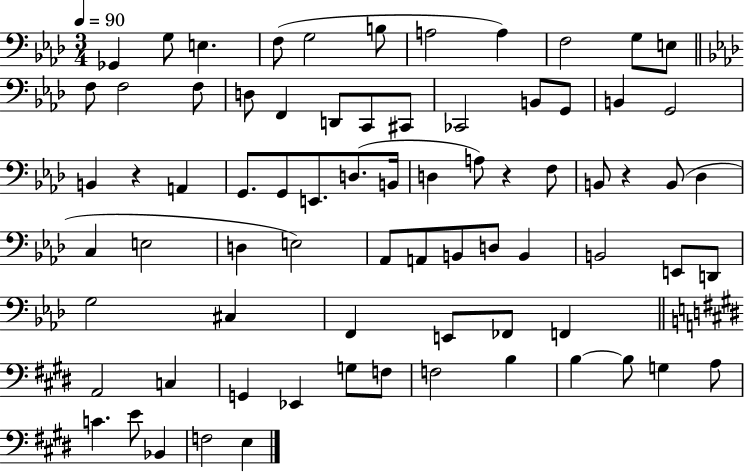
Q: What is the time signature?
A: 3/4